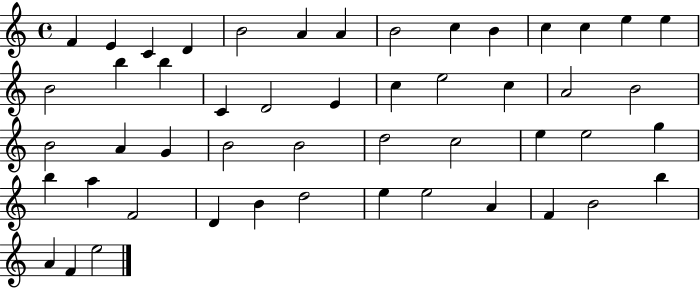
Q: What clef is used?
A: treble